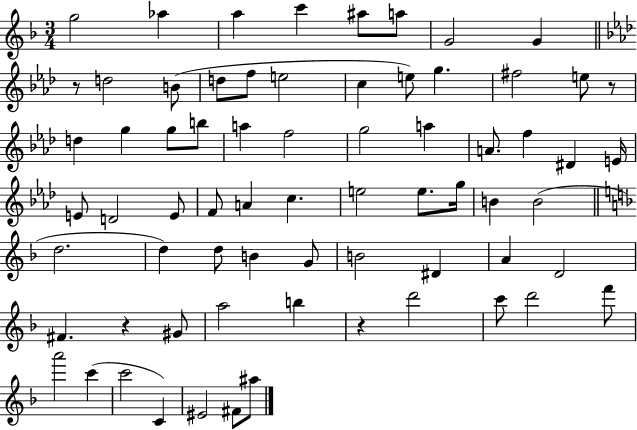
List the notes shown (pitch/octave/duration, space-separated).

G5/h Ab5/q A5/q C6/q A#5/e A5/e G4/h G4/q R/e D5/h B4/e D5/e F5/e E5/h C5/q E5/e G5/q. F#5/h E5/e R/e D5/q G5/q G5/e B5/e A5/q F5/h G5/h A5/q A4/e. F5/q D#4/q E4/s E4/e D4/h E4/e F4/e A4/q C5/q. E5/h E5/e. G5/s B4/q B4/h D5/h. D5/q D5/e B4/q G4/e B4/h D#4/q A4/q D4/h F#4/q. R/q G#4/e A5/h B5/q R/q D6/h C6/e D6/h F6/e A6/h C6/q C6/h C4/q E#4/h F#4/e A#5/e